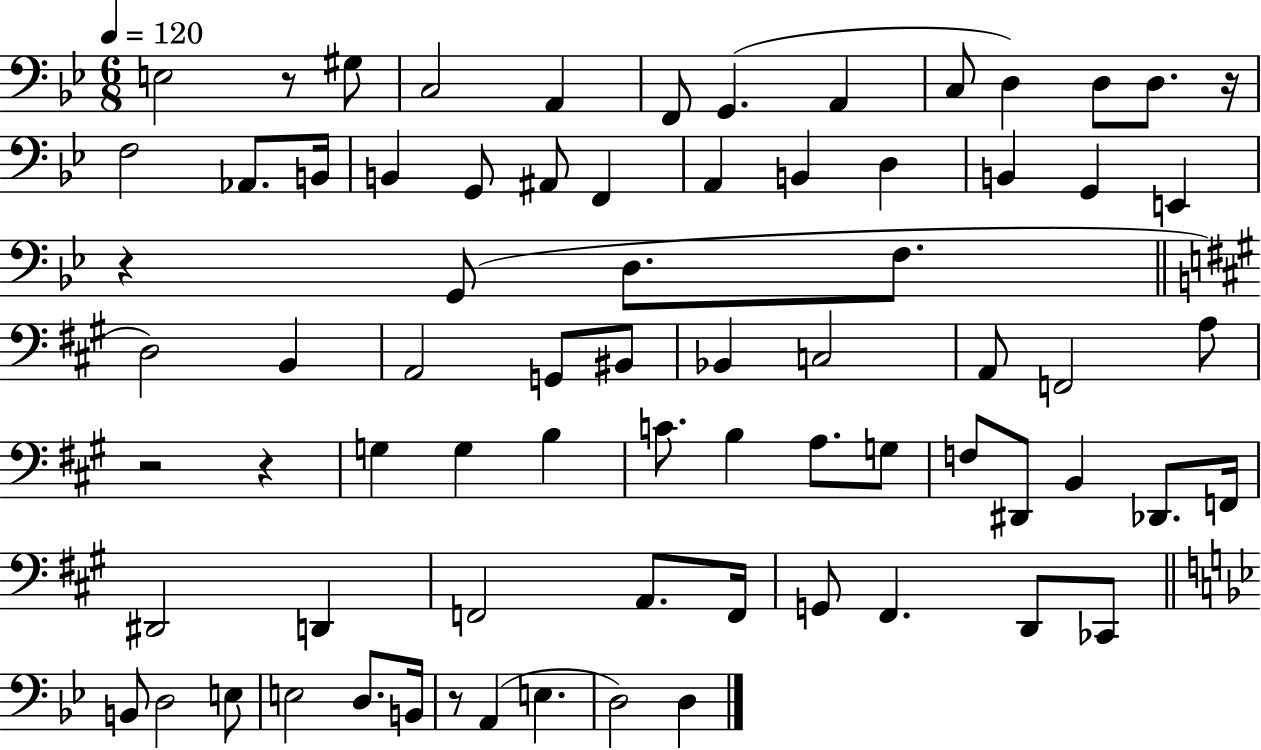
X:1
T:
M:6/8
L:1/8
Q:1/4=120
K:Bb clef=bass
=E,4 z ^G, | C,4 A,,2 | F,, (G,,3 A,,2 | C, D,2) D, D,3/2 z/2 |
F,4 _A,,3/2 =B,,/2 | =B,,2 G,, ^A,, F,,2 | A,,2 =B,,2 D,2 | =B,,2 G,,2 =E,,2 |
z2 (G,, D,3/2 F,3/2 ||
K:A clef=bass
D,4) B,,2 | A,,4 =G,, ^B,, | _B,,2 =C,4 | A,, =F,,4 A, |
z4 z2 | =G,2 =G,2 B,2 | =C3/2 B,2 A,3/2 =G, | =F, ^D,, B,,2 _D,,3/2 =F,,/2 |
^D,,4 =D,,2 | =F,,4 A,,3/2 =F,,/2 | =G,, F,,3 D,, _C,, ||
K:Gm clef=bass
=B,, D,4 =E, | =E,4 D,3/2 =B,,/2 | z (A,,2 =E,3 | D,4) D,2 |]